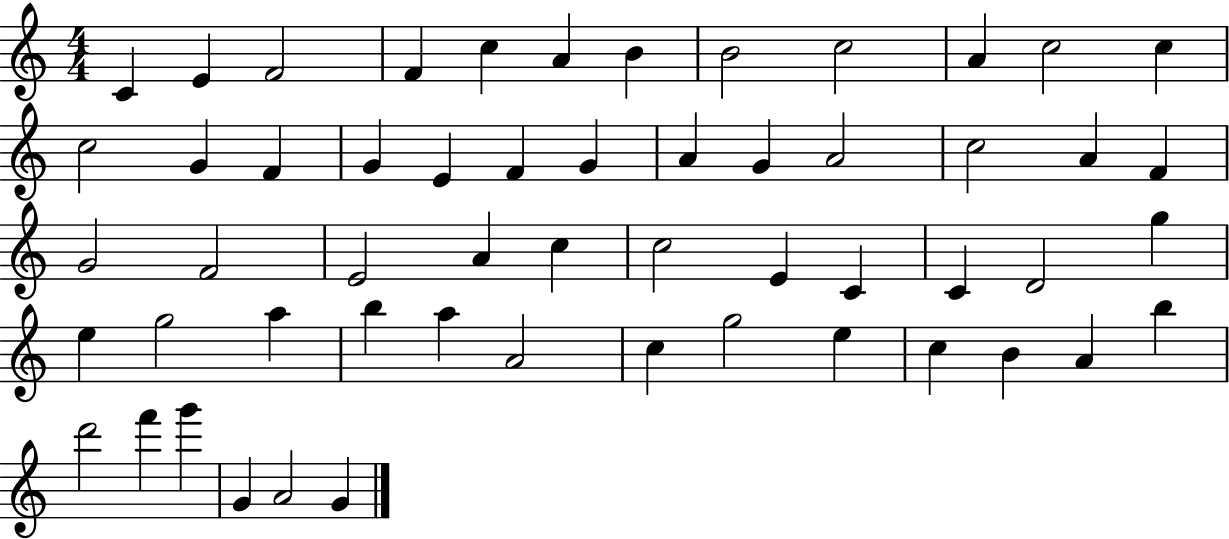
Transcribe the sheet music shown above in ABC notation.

X:1
T:
M:4/4
L:1/8
K:C
C2 E2 F4 | F2 c2 A2 B2 | B4 c4 | A2 c4 c2 |
c4 G2 F2 | G2 E2 F2 G2 | A2 G2 A4 | c4 A2 F2 |
G4 F4 | E4 A2 c2 | c4 E2 C2 | C2 D4 g2 |
e2 g4 a2 | b2 a2 A4 | c2 g4 e2 | c2 B2 A2 b2 |
d'4 f'2 g'2 | G2 A4 G2 |]